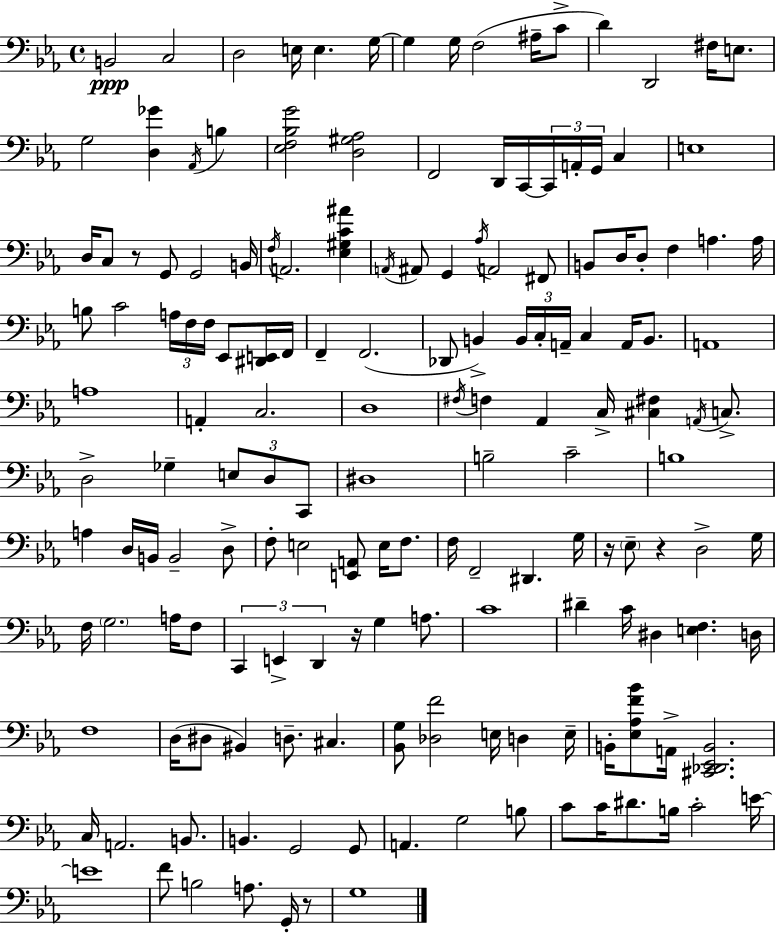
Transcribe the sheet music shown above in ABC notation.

X:1
T:
M:C
L:1/8
K:Cm clef=bass
!ppp!=B,,4 C,4 | D,4 =E,/2 =E,3 G,/2- | G,2 G,/2 (F,4 !tenuto!^A,/2 !accent!C | D2) D,,4 ^F,/2 =E,3/2 |
G,4 [D,_G]2 {/A,,/2} =B,2 | [E,F,B,G]4 [D,^G,A,]4 | F,,4 D,,/2 C,,/2- (3C,,/2 .=A,,/2 G,,/2 C,2 | =E,8 |
D,/2 C, z G,, G,,4 =B,,/2 | {/F,/2} =A,,6 [E,^G,C^A]2 | {/=A,,/2} ^A,, G,,2 {/_A,/2} =A,,4 ^F,, | =B,, D,/2 .D, F,2 =A,3 =A,/2 |
=B, C4 (3=A,/2 F,/2 F,/2 E,, [^D,,=E,,]/2 F,,/2 | !tenuto!F,,2 (F,,6 | _D,, !accent!=B,,2) (3=B,,/2 .C,/2 !tenuto!=A,,/2 C,2 =A,,/2 =B,,3/2 | =A,,8 |
=A,8 | .=A,,2 C,6 | D,8 | {/^F,/2} =F,2 A,,2 !accent!C,/2 [^C,^F,]2 {/=A,,/2} !accent!=C,3/2 |
!accent!D,4 !tenuto!_G,2 (3=E, D, C,, | ^D,8 | !tenuto!=B,4 !tenuto!C4 | =B,8 |
=A,2 D,/2 =B,,/2 !tenuto!=B,,4 !accent!D, | .F, =E,4 [=E,,=A,,] =E,/2 F,3/2 | F,/2 !tenuto!F,,4 ^D,,3 G,/2 | z/2 !tenuto!E, z2 !accent!D,4 G,/2 |
F,/2 G,6 =A,/2 F, | (3C,,2 !accent!=E,,2 D,,2 z/2 G,2 =A,3/2 | C8 | !tenuto!^D2 C/2 ^D,2 [=E,F,]3 =D,/2 |
F,8 | (D,/2 ^D, ^B,,2) !tenuto!=D,3/2 ^C,3 | [B,,G,] [_D,F]4 =E,/2 =D,2 !tenuto!=E,/2 | .=B,,/2 [E,A,F_B] !accent!=A,,/2 [^C,,_D,,E,,=B,,]6 |
C,/2 =A,,6 =B,,3/2 | =B,,3 G,,4 G,, | =A,,3 G,4 =B, | C C/2 ^D3/2 =B,/2 .C4 =E/2- |
=E8 | F =B,4 =A,3/2 .G,,/2 z | G,8 |]